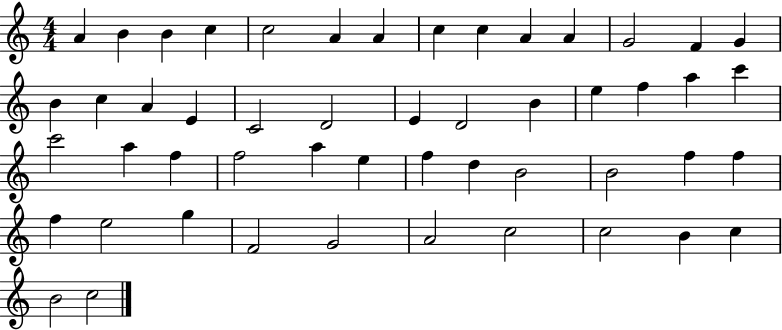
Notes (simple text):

A4/q B4/q B4/q C5/q C5/h A4/q A4/q C5/q C5/q A4/q A4/q G4/h F4/q G4/q B4/q C5/q A4/q E4/q C4/h D4/h E4/q D4/h B4/q E5/q F5/q A5/q C6/q C6/h A5/q F5/q F5/h A5/q E5/q F5/q D5/q B4/h B4/h F5/q F5/q F5/q E5/h G5/q F4/h G4/h A4/h C5/h C5/h B4/q C5/q B4/h C5/h